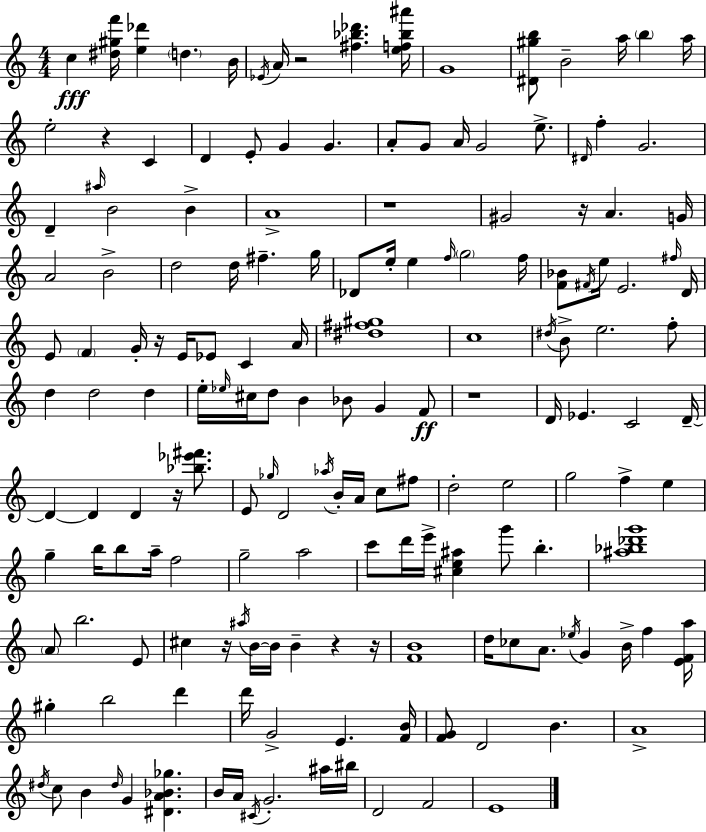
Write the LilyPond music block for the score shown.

{
  \clef treble
  \numericTimeSignature
  \time 4/4
  \key c \major
  c''4\fff <dis'' gis'' f'''>16 <e'' des'''>4 \parenthesize d''4. b'16 | \acciaccatura { ees'16 } a'16 r2 <fis'' bes'' des'''>4. <e'' f'' bes'' ais'''>16 | g'1 | <dis' gis'' b''>8 b'2-- a''16 \parenthesize b''4 a''16 | \break e''2-. r4 c'4 | d'4 e'8-. g'4 g'4. | a'8-. g'8 a'16 g'2 e''8.-> | \grace { dis'16 } f''4-. g'2. | \break d'4-- \grace { ais''16 } b'2 b'4-> | a'1-> | r1 | gis'2 r16 a'4. g'16 | \break a'2 b'2-> | d''2 d''16 fis''4.-- g''16 | des'8 e''16-. e''4 \grace { f''16 } \parenthesize g''2 f''16 | <f' bes'>8 \acciaccatura { fis'16 } e''16 e'2. \grace { fis''16 } d'16 | \break e'8 \parenthesize f'4 g'16-. r16 e'16 ees'8 c'4 a'16 | <dis'' fis'' gis''>1 | c''1 | \acciaccatura { dis''16 } b'8-> e''2. f''8-. | \break d''4 d''2 d''4 | e''16-. \grace { ees''16 } cis''16 d''8 b'4 bes'8 g'4 f'8\ff | r1 | d'16 ees'4. c'2 d'16--~ | \break d'4~ d'4 d'4 r16 <bes'' ees''' fis'''>8. | e'8 \grace { ges''16 } d'2 \acciaccatura { aes''16 } b'16-. a'16 c''8 fis''8 | d''2-. e''2 | g''2 f''4-> e''4 | \break g''4-- b''16 b''8 a''16-- f''2 | g''2-- a''2 | c'''8 d'''16 e'''16-> <cis'' e'' ais''>4 g'''8 b''4.-. | <ais'' bes'' des''' g'''>1 | \break \parenthesize a'8 b''2. e'8 | cis''4 r16 \acciaccatura { ais''16 } b'16~ b'16 b'4-- r4 r16 | <f' b'>1 | d''16 ces''8 a'8. \acciaccatura { ees''16 } g'4 b'16-> f''4 <e' f' a''>16 | \break gis''4-. b''2 d'''4 | d'''16 g'2-> e'4. <f' b'>16 | <f' g'>8 d'2 b'4. | a'1-> | \break \acciaccatura { dis''16 } c''8 b'4 \grace { dis''16 } g'4 <dis' a' bes' ges''>4. | b'16 a'16 \acciaccatura { cis'16 } g'2.-. ais''16 bis''16 | d'2 f'2 | e'1 | \break \bar "|."
}